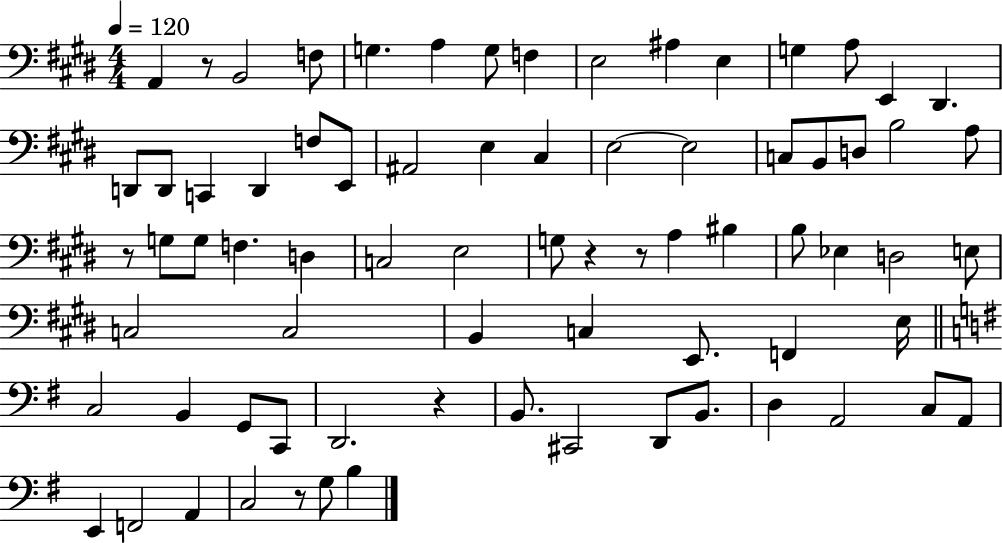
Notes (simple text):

A2/q R/e B2/h F3/e G3/q. A3/q G3/e F3/q E3/h A#3/q E3/q G3/q A3/e E2/q D#2/q. D2/e D2/e C2/q D2/q F3/e E2/e A#2/h E3/q C#3/q E3/h E3/h C3/e B2/e D3/e B3/h A3/e R/e G3/e G3/e F3/q. D3/q C3/h E3/h G3/e R/q R/e A3/q B#3/q B3/e Eb3/q D3/h E3/e C3/h C3/h B2/q C3/q E2/e. F2/q E3/s C3/h B2/q G2/e C2/e D2/h. R/q B2/e. C#2/h D2/e B2/e. D3/q A2/h C3/e A2/e E2/q F2/h A2/q C3/h R/e G3/e B3/q